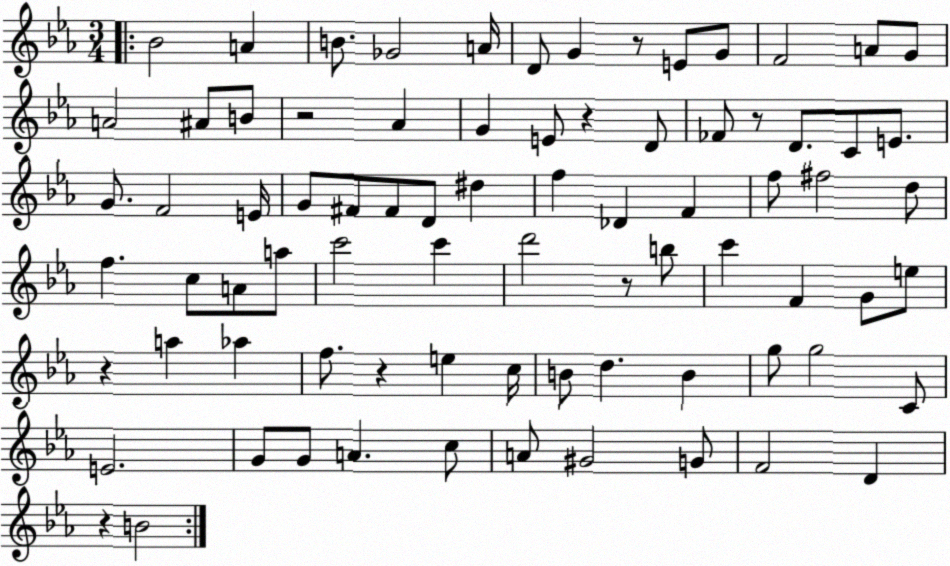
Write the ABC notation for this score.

X:1
T:
M:3/4
L:1/8
K:Eb
|: B4 =A2 | =B3/2 _G4 =A/2 | D G2 z =E G | F4 =A G |
=A4 ^A =B | z4 A2 | G2 =E z2 D | _F z D3/2 C =E3/2 |
G3/2 F4 =E/2 | G ^F ^F D ^d2 | f2 _D2 F2 | f ^f4 d |
f3 c =A =a | c'4 c'2 | d'4 z =b | c'2 F2 G =e |
z2 =a2 _a2 | f3/2 z2 =e2 c/2 | =B d3 =B2 | g g4 C |
=E6 | G G =A3 c | =A ^G4 =G | F4 D2 |
z2 =B4 :|